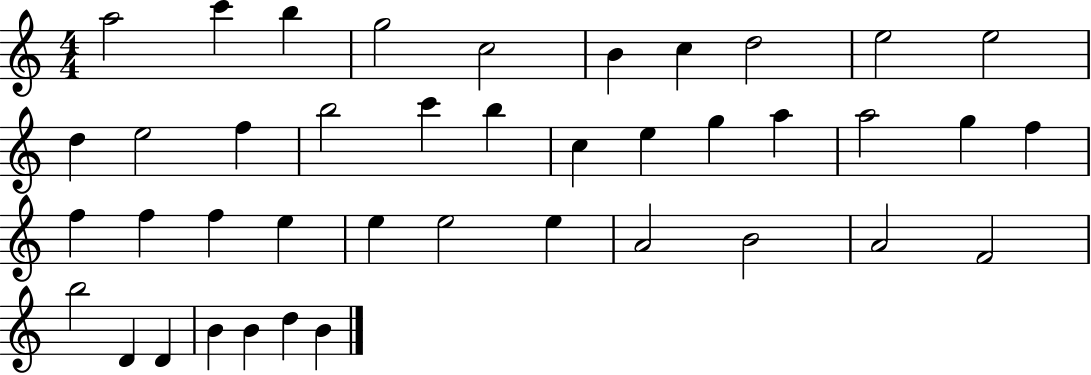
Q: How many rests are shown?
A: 0